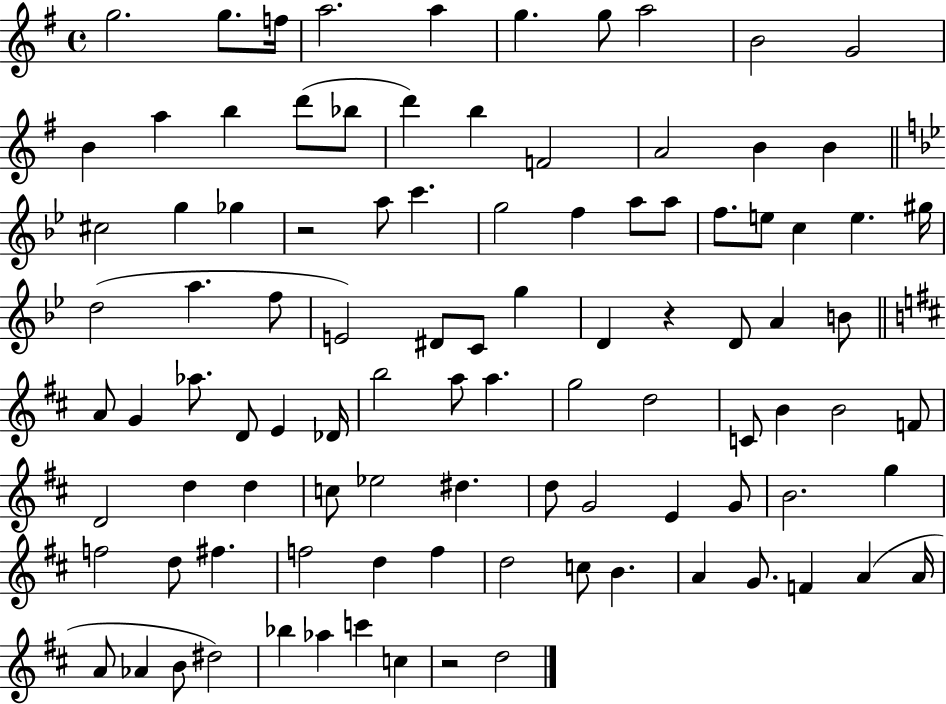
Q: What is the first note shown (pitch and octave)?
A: G5